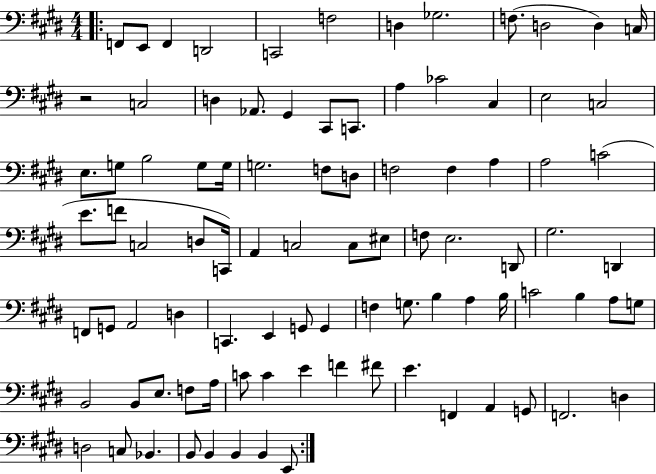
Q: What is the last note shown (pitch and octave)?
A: E2